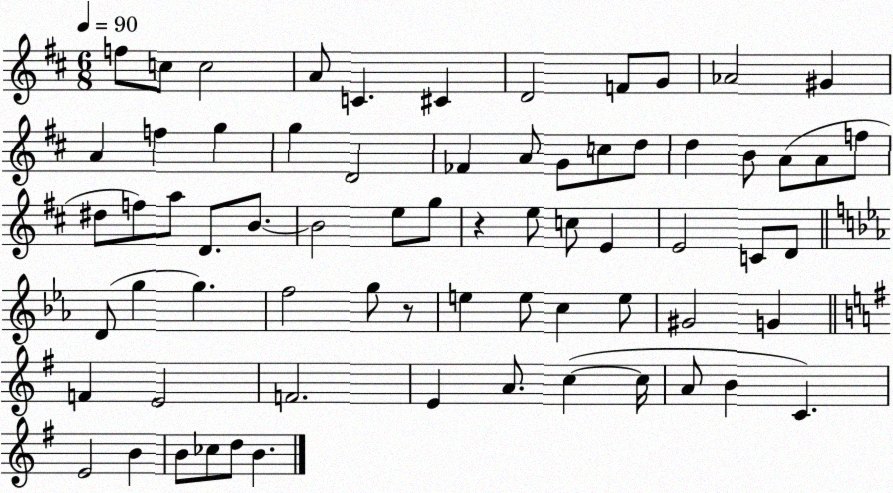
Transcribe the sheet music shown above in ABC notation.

X:1
T:
M:6/8
L:1/8
Q:1/4=90
K:D
=f =c =c4 | A =C3 ^C2 | D4 =F G | _A4 ^G2 |
A2 =f2 g2 | g2 D4 | _F2 A G =c d | d2 B (A A =f |
^d =f) a =D3/2 B3/2- | B4 e g | z2 e =c E2 | E4 =C D ||
K:Cm
(D g2 g3) | f4 g z | =e2 =e c2 =e | ^G4 =G2 ||
K:G
=F2 E4 | =F6 | E2 A3/2 (c2- c/2 | A B2 C3) |
E4 B2 | B _c d B3 |]